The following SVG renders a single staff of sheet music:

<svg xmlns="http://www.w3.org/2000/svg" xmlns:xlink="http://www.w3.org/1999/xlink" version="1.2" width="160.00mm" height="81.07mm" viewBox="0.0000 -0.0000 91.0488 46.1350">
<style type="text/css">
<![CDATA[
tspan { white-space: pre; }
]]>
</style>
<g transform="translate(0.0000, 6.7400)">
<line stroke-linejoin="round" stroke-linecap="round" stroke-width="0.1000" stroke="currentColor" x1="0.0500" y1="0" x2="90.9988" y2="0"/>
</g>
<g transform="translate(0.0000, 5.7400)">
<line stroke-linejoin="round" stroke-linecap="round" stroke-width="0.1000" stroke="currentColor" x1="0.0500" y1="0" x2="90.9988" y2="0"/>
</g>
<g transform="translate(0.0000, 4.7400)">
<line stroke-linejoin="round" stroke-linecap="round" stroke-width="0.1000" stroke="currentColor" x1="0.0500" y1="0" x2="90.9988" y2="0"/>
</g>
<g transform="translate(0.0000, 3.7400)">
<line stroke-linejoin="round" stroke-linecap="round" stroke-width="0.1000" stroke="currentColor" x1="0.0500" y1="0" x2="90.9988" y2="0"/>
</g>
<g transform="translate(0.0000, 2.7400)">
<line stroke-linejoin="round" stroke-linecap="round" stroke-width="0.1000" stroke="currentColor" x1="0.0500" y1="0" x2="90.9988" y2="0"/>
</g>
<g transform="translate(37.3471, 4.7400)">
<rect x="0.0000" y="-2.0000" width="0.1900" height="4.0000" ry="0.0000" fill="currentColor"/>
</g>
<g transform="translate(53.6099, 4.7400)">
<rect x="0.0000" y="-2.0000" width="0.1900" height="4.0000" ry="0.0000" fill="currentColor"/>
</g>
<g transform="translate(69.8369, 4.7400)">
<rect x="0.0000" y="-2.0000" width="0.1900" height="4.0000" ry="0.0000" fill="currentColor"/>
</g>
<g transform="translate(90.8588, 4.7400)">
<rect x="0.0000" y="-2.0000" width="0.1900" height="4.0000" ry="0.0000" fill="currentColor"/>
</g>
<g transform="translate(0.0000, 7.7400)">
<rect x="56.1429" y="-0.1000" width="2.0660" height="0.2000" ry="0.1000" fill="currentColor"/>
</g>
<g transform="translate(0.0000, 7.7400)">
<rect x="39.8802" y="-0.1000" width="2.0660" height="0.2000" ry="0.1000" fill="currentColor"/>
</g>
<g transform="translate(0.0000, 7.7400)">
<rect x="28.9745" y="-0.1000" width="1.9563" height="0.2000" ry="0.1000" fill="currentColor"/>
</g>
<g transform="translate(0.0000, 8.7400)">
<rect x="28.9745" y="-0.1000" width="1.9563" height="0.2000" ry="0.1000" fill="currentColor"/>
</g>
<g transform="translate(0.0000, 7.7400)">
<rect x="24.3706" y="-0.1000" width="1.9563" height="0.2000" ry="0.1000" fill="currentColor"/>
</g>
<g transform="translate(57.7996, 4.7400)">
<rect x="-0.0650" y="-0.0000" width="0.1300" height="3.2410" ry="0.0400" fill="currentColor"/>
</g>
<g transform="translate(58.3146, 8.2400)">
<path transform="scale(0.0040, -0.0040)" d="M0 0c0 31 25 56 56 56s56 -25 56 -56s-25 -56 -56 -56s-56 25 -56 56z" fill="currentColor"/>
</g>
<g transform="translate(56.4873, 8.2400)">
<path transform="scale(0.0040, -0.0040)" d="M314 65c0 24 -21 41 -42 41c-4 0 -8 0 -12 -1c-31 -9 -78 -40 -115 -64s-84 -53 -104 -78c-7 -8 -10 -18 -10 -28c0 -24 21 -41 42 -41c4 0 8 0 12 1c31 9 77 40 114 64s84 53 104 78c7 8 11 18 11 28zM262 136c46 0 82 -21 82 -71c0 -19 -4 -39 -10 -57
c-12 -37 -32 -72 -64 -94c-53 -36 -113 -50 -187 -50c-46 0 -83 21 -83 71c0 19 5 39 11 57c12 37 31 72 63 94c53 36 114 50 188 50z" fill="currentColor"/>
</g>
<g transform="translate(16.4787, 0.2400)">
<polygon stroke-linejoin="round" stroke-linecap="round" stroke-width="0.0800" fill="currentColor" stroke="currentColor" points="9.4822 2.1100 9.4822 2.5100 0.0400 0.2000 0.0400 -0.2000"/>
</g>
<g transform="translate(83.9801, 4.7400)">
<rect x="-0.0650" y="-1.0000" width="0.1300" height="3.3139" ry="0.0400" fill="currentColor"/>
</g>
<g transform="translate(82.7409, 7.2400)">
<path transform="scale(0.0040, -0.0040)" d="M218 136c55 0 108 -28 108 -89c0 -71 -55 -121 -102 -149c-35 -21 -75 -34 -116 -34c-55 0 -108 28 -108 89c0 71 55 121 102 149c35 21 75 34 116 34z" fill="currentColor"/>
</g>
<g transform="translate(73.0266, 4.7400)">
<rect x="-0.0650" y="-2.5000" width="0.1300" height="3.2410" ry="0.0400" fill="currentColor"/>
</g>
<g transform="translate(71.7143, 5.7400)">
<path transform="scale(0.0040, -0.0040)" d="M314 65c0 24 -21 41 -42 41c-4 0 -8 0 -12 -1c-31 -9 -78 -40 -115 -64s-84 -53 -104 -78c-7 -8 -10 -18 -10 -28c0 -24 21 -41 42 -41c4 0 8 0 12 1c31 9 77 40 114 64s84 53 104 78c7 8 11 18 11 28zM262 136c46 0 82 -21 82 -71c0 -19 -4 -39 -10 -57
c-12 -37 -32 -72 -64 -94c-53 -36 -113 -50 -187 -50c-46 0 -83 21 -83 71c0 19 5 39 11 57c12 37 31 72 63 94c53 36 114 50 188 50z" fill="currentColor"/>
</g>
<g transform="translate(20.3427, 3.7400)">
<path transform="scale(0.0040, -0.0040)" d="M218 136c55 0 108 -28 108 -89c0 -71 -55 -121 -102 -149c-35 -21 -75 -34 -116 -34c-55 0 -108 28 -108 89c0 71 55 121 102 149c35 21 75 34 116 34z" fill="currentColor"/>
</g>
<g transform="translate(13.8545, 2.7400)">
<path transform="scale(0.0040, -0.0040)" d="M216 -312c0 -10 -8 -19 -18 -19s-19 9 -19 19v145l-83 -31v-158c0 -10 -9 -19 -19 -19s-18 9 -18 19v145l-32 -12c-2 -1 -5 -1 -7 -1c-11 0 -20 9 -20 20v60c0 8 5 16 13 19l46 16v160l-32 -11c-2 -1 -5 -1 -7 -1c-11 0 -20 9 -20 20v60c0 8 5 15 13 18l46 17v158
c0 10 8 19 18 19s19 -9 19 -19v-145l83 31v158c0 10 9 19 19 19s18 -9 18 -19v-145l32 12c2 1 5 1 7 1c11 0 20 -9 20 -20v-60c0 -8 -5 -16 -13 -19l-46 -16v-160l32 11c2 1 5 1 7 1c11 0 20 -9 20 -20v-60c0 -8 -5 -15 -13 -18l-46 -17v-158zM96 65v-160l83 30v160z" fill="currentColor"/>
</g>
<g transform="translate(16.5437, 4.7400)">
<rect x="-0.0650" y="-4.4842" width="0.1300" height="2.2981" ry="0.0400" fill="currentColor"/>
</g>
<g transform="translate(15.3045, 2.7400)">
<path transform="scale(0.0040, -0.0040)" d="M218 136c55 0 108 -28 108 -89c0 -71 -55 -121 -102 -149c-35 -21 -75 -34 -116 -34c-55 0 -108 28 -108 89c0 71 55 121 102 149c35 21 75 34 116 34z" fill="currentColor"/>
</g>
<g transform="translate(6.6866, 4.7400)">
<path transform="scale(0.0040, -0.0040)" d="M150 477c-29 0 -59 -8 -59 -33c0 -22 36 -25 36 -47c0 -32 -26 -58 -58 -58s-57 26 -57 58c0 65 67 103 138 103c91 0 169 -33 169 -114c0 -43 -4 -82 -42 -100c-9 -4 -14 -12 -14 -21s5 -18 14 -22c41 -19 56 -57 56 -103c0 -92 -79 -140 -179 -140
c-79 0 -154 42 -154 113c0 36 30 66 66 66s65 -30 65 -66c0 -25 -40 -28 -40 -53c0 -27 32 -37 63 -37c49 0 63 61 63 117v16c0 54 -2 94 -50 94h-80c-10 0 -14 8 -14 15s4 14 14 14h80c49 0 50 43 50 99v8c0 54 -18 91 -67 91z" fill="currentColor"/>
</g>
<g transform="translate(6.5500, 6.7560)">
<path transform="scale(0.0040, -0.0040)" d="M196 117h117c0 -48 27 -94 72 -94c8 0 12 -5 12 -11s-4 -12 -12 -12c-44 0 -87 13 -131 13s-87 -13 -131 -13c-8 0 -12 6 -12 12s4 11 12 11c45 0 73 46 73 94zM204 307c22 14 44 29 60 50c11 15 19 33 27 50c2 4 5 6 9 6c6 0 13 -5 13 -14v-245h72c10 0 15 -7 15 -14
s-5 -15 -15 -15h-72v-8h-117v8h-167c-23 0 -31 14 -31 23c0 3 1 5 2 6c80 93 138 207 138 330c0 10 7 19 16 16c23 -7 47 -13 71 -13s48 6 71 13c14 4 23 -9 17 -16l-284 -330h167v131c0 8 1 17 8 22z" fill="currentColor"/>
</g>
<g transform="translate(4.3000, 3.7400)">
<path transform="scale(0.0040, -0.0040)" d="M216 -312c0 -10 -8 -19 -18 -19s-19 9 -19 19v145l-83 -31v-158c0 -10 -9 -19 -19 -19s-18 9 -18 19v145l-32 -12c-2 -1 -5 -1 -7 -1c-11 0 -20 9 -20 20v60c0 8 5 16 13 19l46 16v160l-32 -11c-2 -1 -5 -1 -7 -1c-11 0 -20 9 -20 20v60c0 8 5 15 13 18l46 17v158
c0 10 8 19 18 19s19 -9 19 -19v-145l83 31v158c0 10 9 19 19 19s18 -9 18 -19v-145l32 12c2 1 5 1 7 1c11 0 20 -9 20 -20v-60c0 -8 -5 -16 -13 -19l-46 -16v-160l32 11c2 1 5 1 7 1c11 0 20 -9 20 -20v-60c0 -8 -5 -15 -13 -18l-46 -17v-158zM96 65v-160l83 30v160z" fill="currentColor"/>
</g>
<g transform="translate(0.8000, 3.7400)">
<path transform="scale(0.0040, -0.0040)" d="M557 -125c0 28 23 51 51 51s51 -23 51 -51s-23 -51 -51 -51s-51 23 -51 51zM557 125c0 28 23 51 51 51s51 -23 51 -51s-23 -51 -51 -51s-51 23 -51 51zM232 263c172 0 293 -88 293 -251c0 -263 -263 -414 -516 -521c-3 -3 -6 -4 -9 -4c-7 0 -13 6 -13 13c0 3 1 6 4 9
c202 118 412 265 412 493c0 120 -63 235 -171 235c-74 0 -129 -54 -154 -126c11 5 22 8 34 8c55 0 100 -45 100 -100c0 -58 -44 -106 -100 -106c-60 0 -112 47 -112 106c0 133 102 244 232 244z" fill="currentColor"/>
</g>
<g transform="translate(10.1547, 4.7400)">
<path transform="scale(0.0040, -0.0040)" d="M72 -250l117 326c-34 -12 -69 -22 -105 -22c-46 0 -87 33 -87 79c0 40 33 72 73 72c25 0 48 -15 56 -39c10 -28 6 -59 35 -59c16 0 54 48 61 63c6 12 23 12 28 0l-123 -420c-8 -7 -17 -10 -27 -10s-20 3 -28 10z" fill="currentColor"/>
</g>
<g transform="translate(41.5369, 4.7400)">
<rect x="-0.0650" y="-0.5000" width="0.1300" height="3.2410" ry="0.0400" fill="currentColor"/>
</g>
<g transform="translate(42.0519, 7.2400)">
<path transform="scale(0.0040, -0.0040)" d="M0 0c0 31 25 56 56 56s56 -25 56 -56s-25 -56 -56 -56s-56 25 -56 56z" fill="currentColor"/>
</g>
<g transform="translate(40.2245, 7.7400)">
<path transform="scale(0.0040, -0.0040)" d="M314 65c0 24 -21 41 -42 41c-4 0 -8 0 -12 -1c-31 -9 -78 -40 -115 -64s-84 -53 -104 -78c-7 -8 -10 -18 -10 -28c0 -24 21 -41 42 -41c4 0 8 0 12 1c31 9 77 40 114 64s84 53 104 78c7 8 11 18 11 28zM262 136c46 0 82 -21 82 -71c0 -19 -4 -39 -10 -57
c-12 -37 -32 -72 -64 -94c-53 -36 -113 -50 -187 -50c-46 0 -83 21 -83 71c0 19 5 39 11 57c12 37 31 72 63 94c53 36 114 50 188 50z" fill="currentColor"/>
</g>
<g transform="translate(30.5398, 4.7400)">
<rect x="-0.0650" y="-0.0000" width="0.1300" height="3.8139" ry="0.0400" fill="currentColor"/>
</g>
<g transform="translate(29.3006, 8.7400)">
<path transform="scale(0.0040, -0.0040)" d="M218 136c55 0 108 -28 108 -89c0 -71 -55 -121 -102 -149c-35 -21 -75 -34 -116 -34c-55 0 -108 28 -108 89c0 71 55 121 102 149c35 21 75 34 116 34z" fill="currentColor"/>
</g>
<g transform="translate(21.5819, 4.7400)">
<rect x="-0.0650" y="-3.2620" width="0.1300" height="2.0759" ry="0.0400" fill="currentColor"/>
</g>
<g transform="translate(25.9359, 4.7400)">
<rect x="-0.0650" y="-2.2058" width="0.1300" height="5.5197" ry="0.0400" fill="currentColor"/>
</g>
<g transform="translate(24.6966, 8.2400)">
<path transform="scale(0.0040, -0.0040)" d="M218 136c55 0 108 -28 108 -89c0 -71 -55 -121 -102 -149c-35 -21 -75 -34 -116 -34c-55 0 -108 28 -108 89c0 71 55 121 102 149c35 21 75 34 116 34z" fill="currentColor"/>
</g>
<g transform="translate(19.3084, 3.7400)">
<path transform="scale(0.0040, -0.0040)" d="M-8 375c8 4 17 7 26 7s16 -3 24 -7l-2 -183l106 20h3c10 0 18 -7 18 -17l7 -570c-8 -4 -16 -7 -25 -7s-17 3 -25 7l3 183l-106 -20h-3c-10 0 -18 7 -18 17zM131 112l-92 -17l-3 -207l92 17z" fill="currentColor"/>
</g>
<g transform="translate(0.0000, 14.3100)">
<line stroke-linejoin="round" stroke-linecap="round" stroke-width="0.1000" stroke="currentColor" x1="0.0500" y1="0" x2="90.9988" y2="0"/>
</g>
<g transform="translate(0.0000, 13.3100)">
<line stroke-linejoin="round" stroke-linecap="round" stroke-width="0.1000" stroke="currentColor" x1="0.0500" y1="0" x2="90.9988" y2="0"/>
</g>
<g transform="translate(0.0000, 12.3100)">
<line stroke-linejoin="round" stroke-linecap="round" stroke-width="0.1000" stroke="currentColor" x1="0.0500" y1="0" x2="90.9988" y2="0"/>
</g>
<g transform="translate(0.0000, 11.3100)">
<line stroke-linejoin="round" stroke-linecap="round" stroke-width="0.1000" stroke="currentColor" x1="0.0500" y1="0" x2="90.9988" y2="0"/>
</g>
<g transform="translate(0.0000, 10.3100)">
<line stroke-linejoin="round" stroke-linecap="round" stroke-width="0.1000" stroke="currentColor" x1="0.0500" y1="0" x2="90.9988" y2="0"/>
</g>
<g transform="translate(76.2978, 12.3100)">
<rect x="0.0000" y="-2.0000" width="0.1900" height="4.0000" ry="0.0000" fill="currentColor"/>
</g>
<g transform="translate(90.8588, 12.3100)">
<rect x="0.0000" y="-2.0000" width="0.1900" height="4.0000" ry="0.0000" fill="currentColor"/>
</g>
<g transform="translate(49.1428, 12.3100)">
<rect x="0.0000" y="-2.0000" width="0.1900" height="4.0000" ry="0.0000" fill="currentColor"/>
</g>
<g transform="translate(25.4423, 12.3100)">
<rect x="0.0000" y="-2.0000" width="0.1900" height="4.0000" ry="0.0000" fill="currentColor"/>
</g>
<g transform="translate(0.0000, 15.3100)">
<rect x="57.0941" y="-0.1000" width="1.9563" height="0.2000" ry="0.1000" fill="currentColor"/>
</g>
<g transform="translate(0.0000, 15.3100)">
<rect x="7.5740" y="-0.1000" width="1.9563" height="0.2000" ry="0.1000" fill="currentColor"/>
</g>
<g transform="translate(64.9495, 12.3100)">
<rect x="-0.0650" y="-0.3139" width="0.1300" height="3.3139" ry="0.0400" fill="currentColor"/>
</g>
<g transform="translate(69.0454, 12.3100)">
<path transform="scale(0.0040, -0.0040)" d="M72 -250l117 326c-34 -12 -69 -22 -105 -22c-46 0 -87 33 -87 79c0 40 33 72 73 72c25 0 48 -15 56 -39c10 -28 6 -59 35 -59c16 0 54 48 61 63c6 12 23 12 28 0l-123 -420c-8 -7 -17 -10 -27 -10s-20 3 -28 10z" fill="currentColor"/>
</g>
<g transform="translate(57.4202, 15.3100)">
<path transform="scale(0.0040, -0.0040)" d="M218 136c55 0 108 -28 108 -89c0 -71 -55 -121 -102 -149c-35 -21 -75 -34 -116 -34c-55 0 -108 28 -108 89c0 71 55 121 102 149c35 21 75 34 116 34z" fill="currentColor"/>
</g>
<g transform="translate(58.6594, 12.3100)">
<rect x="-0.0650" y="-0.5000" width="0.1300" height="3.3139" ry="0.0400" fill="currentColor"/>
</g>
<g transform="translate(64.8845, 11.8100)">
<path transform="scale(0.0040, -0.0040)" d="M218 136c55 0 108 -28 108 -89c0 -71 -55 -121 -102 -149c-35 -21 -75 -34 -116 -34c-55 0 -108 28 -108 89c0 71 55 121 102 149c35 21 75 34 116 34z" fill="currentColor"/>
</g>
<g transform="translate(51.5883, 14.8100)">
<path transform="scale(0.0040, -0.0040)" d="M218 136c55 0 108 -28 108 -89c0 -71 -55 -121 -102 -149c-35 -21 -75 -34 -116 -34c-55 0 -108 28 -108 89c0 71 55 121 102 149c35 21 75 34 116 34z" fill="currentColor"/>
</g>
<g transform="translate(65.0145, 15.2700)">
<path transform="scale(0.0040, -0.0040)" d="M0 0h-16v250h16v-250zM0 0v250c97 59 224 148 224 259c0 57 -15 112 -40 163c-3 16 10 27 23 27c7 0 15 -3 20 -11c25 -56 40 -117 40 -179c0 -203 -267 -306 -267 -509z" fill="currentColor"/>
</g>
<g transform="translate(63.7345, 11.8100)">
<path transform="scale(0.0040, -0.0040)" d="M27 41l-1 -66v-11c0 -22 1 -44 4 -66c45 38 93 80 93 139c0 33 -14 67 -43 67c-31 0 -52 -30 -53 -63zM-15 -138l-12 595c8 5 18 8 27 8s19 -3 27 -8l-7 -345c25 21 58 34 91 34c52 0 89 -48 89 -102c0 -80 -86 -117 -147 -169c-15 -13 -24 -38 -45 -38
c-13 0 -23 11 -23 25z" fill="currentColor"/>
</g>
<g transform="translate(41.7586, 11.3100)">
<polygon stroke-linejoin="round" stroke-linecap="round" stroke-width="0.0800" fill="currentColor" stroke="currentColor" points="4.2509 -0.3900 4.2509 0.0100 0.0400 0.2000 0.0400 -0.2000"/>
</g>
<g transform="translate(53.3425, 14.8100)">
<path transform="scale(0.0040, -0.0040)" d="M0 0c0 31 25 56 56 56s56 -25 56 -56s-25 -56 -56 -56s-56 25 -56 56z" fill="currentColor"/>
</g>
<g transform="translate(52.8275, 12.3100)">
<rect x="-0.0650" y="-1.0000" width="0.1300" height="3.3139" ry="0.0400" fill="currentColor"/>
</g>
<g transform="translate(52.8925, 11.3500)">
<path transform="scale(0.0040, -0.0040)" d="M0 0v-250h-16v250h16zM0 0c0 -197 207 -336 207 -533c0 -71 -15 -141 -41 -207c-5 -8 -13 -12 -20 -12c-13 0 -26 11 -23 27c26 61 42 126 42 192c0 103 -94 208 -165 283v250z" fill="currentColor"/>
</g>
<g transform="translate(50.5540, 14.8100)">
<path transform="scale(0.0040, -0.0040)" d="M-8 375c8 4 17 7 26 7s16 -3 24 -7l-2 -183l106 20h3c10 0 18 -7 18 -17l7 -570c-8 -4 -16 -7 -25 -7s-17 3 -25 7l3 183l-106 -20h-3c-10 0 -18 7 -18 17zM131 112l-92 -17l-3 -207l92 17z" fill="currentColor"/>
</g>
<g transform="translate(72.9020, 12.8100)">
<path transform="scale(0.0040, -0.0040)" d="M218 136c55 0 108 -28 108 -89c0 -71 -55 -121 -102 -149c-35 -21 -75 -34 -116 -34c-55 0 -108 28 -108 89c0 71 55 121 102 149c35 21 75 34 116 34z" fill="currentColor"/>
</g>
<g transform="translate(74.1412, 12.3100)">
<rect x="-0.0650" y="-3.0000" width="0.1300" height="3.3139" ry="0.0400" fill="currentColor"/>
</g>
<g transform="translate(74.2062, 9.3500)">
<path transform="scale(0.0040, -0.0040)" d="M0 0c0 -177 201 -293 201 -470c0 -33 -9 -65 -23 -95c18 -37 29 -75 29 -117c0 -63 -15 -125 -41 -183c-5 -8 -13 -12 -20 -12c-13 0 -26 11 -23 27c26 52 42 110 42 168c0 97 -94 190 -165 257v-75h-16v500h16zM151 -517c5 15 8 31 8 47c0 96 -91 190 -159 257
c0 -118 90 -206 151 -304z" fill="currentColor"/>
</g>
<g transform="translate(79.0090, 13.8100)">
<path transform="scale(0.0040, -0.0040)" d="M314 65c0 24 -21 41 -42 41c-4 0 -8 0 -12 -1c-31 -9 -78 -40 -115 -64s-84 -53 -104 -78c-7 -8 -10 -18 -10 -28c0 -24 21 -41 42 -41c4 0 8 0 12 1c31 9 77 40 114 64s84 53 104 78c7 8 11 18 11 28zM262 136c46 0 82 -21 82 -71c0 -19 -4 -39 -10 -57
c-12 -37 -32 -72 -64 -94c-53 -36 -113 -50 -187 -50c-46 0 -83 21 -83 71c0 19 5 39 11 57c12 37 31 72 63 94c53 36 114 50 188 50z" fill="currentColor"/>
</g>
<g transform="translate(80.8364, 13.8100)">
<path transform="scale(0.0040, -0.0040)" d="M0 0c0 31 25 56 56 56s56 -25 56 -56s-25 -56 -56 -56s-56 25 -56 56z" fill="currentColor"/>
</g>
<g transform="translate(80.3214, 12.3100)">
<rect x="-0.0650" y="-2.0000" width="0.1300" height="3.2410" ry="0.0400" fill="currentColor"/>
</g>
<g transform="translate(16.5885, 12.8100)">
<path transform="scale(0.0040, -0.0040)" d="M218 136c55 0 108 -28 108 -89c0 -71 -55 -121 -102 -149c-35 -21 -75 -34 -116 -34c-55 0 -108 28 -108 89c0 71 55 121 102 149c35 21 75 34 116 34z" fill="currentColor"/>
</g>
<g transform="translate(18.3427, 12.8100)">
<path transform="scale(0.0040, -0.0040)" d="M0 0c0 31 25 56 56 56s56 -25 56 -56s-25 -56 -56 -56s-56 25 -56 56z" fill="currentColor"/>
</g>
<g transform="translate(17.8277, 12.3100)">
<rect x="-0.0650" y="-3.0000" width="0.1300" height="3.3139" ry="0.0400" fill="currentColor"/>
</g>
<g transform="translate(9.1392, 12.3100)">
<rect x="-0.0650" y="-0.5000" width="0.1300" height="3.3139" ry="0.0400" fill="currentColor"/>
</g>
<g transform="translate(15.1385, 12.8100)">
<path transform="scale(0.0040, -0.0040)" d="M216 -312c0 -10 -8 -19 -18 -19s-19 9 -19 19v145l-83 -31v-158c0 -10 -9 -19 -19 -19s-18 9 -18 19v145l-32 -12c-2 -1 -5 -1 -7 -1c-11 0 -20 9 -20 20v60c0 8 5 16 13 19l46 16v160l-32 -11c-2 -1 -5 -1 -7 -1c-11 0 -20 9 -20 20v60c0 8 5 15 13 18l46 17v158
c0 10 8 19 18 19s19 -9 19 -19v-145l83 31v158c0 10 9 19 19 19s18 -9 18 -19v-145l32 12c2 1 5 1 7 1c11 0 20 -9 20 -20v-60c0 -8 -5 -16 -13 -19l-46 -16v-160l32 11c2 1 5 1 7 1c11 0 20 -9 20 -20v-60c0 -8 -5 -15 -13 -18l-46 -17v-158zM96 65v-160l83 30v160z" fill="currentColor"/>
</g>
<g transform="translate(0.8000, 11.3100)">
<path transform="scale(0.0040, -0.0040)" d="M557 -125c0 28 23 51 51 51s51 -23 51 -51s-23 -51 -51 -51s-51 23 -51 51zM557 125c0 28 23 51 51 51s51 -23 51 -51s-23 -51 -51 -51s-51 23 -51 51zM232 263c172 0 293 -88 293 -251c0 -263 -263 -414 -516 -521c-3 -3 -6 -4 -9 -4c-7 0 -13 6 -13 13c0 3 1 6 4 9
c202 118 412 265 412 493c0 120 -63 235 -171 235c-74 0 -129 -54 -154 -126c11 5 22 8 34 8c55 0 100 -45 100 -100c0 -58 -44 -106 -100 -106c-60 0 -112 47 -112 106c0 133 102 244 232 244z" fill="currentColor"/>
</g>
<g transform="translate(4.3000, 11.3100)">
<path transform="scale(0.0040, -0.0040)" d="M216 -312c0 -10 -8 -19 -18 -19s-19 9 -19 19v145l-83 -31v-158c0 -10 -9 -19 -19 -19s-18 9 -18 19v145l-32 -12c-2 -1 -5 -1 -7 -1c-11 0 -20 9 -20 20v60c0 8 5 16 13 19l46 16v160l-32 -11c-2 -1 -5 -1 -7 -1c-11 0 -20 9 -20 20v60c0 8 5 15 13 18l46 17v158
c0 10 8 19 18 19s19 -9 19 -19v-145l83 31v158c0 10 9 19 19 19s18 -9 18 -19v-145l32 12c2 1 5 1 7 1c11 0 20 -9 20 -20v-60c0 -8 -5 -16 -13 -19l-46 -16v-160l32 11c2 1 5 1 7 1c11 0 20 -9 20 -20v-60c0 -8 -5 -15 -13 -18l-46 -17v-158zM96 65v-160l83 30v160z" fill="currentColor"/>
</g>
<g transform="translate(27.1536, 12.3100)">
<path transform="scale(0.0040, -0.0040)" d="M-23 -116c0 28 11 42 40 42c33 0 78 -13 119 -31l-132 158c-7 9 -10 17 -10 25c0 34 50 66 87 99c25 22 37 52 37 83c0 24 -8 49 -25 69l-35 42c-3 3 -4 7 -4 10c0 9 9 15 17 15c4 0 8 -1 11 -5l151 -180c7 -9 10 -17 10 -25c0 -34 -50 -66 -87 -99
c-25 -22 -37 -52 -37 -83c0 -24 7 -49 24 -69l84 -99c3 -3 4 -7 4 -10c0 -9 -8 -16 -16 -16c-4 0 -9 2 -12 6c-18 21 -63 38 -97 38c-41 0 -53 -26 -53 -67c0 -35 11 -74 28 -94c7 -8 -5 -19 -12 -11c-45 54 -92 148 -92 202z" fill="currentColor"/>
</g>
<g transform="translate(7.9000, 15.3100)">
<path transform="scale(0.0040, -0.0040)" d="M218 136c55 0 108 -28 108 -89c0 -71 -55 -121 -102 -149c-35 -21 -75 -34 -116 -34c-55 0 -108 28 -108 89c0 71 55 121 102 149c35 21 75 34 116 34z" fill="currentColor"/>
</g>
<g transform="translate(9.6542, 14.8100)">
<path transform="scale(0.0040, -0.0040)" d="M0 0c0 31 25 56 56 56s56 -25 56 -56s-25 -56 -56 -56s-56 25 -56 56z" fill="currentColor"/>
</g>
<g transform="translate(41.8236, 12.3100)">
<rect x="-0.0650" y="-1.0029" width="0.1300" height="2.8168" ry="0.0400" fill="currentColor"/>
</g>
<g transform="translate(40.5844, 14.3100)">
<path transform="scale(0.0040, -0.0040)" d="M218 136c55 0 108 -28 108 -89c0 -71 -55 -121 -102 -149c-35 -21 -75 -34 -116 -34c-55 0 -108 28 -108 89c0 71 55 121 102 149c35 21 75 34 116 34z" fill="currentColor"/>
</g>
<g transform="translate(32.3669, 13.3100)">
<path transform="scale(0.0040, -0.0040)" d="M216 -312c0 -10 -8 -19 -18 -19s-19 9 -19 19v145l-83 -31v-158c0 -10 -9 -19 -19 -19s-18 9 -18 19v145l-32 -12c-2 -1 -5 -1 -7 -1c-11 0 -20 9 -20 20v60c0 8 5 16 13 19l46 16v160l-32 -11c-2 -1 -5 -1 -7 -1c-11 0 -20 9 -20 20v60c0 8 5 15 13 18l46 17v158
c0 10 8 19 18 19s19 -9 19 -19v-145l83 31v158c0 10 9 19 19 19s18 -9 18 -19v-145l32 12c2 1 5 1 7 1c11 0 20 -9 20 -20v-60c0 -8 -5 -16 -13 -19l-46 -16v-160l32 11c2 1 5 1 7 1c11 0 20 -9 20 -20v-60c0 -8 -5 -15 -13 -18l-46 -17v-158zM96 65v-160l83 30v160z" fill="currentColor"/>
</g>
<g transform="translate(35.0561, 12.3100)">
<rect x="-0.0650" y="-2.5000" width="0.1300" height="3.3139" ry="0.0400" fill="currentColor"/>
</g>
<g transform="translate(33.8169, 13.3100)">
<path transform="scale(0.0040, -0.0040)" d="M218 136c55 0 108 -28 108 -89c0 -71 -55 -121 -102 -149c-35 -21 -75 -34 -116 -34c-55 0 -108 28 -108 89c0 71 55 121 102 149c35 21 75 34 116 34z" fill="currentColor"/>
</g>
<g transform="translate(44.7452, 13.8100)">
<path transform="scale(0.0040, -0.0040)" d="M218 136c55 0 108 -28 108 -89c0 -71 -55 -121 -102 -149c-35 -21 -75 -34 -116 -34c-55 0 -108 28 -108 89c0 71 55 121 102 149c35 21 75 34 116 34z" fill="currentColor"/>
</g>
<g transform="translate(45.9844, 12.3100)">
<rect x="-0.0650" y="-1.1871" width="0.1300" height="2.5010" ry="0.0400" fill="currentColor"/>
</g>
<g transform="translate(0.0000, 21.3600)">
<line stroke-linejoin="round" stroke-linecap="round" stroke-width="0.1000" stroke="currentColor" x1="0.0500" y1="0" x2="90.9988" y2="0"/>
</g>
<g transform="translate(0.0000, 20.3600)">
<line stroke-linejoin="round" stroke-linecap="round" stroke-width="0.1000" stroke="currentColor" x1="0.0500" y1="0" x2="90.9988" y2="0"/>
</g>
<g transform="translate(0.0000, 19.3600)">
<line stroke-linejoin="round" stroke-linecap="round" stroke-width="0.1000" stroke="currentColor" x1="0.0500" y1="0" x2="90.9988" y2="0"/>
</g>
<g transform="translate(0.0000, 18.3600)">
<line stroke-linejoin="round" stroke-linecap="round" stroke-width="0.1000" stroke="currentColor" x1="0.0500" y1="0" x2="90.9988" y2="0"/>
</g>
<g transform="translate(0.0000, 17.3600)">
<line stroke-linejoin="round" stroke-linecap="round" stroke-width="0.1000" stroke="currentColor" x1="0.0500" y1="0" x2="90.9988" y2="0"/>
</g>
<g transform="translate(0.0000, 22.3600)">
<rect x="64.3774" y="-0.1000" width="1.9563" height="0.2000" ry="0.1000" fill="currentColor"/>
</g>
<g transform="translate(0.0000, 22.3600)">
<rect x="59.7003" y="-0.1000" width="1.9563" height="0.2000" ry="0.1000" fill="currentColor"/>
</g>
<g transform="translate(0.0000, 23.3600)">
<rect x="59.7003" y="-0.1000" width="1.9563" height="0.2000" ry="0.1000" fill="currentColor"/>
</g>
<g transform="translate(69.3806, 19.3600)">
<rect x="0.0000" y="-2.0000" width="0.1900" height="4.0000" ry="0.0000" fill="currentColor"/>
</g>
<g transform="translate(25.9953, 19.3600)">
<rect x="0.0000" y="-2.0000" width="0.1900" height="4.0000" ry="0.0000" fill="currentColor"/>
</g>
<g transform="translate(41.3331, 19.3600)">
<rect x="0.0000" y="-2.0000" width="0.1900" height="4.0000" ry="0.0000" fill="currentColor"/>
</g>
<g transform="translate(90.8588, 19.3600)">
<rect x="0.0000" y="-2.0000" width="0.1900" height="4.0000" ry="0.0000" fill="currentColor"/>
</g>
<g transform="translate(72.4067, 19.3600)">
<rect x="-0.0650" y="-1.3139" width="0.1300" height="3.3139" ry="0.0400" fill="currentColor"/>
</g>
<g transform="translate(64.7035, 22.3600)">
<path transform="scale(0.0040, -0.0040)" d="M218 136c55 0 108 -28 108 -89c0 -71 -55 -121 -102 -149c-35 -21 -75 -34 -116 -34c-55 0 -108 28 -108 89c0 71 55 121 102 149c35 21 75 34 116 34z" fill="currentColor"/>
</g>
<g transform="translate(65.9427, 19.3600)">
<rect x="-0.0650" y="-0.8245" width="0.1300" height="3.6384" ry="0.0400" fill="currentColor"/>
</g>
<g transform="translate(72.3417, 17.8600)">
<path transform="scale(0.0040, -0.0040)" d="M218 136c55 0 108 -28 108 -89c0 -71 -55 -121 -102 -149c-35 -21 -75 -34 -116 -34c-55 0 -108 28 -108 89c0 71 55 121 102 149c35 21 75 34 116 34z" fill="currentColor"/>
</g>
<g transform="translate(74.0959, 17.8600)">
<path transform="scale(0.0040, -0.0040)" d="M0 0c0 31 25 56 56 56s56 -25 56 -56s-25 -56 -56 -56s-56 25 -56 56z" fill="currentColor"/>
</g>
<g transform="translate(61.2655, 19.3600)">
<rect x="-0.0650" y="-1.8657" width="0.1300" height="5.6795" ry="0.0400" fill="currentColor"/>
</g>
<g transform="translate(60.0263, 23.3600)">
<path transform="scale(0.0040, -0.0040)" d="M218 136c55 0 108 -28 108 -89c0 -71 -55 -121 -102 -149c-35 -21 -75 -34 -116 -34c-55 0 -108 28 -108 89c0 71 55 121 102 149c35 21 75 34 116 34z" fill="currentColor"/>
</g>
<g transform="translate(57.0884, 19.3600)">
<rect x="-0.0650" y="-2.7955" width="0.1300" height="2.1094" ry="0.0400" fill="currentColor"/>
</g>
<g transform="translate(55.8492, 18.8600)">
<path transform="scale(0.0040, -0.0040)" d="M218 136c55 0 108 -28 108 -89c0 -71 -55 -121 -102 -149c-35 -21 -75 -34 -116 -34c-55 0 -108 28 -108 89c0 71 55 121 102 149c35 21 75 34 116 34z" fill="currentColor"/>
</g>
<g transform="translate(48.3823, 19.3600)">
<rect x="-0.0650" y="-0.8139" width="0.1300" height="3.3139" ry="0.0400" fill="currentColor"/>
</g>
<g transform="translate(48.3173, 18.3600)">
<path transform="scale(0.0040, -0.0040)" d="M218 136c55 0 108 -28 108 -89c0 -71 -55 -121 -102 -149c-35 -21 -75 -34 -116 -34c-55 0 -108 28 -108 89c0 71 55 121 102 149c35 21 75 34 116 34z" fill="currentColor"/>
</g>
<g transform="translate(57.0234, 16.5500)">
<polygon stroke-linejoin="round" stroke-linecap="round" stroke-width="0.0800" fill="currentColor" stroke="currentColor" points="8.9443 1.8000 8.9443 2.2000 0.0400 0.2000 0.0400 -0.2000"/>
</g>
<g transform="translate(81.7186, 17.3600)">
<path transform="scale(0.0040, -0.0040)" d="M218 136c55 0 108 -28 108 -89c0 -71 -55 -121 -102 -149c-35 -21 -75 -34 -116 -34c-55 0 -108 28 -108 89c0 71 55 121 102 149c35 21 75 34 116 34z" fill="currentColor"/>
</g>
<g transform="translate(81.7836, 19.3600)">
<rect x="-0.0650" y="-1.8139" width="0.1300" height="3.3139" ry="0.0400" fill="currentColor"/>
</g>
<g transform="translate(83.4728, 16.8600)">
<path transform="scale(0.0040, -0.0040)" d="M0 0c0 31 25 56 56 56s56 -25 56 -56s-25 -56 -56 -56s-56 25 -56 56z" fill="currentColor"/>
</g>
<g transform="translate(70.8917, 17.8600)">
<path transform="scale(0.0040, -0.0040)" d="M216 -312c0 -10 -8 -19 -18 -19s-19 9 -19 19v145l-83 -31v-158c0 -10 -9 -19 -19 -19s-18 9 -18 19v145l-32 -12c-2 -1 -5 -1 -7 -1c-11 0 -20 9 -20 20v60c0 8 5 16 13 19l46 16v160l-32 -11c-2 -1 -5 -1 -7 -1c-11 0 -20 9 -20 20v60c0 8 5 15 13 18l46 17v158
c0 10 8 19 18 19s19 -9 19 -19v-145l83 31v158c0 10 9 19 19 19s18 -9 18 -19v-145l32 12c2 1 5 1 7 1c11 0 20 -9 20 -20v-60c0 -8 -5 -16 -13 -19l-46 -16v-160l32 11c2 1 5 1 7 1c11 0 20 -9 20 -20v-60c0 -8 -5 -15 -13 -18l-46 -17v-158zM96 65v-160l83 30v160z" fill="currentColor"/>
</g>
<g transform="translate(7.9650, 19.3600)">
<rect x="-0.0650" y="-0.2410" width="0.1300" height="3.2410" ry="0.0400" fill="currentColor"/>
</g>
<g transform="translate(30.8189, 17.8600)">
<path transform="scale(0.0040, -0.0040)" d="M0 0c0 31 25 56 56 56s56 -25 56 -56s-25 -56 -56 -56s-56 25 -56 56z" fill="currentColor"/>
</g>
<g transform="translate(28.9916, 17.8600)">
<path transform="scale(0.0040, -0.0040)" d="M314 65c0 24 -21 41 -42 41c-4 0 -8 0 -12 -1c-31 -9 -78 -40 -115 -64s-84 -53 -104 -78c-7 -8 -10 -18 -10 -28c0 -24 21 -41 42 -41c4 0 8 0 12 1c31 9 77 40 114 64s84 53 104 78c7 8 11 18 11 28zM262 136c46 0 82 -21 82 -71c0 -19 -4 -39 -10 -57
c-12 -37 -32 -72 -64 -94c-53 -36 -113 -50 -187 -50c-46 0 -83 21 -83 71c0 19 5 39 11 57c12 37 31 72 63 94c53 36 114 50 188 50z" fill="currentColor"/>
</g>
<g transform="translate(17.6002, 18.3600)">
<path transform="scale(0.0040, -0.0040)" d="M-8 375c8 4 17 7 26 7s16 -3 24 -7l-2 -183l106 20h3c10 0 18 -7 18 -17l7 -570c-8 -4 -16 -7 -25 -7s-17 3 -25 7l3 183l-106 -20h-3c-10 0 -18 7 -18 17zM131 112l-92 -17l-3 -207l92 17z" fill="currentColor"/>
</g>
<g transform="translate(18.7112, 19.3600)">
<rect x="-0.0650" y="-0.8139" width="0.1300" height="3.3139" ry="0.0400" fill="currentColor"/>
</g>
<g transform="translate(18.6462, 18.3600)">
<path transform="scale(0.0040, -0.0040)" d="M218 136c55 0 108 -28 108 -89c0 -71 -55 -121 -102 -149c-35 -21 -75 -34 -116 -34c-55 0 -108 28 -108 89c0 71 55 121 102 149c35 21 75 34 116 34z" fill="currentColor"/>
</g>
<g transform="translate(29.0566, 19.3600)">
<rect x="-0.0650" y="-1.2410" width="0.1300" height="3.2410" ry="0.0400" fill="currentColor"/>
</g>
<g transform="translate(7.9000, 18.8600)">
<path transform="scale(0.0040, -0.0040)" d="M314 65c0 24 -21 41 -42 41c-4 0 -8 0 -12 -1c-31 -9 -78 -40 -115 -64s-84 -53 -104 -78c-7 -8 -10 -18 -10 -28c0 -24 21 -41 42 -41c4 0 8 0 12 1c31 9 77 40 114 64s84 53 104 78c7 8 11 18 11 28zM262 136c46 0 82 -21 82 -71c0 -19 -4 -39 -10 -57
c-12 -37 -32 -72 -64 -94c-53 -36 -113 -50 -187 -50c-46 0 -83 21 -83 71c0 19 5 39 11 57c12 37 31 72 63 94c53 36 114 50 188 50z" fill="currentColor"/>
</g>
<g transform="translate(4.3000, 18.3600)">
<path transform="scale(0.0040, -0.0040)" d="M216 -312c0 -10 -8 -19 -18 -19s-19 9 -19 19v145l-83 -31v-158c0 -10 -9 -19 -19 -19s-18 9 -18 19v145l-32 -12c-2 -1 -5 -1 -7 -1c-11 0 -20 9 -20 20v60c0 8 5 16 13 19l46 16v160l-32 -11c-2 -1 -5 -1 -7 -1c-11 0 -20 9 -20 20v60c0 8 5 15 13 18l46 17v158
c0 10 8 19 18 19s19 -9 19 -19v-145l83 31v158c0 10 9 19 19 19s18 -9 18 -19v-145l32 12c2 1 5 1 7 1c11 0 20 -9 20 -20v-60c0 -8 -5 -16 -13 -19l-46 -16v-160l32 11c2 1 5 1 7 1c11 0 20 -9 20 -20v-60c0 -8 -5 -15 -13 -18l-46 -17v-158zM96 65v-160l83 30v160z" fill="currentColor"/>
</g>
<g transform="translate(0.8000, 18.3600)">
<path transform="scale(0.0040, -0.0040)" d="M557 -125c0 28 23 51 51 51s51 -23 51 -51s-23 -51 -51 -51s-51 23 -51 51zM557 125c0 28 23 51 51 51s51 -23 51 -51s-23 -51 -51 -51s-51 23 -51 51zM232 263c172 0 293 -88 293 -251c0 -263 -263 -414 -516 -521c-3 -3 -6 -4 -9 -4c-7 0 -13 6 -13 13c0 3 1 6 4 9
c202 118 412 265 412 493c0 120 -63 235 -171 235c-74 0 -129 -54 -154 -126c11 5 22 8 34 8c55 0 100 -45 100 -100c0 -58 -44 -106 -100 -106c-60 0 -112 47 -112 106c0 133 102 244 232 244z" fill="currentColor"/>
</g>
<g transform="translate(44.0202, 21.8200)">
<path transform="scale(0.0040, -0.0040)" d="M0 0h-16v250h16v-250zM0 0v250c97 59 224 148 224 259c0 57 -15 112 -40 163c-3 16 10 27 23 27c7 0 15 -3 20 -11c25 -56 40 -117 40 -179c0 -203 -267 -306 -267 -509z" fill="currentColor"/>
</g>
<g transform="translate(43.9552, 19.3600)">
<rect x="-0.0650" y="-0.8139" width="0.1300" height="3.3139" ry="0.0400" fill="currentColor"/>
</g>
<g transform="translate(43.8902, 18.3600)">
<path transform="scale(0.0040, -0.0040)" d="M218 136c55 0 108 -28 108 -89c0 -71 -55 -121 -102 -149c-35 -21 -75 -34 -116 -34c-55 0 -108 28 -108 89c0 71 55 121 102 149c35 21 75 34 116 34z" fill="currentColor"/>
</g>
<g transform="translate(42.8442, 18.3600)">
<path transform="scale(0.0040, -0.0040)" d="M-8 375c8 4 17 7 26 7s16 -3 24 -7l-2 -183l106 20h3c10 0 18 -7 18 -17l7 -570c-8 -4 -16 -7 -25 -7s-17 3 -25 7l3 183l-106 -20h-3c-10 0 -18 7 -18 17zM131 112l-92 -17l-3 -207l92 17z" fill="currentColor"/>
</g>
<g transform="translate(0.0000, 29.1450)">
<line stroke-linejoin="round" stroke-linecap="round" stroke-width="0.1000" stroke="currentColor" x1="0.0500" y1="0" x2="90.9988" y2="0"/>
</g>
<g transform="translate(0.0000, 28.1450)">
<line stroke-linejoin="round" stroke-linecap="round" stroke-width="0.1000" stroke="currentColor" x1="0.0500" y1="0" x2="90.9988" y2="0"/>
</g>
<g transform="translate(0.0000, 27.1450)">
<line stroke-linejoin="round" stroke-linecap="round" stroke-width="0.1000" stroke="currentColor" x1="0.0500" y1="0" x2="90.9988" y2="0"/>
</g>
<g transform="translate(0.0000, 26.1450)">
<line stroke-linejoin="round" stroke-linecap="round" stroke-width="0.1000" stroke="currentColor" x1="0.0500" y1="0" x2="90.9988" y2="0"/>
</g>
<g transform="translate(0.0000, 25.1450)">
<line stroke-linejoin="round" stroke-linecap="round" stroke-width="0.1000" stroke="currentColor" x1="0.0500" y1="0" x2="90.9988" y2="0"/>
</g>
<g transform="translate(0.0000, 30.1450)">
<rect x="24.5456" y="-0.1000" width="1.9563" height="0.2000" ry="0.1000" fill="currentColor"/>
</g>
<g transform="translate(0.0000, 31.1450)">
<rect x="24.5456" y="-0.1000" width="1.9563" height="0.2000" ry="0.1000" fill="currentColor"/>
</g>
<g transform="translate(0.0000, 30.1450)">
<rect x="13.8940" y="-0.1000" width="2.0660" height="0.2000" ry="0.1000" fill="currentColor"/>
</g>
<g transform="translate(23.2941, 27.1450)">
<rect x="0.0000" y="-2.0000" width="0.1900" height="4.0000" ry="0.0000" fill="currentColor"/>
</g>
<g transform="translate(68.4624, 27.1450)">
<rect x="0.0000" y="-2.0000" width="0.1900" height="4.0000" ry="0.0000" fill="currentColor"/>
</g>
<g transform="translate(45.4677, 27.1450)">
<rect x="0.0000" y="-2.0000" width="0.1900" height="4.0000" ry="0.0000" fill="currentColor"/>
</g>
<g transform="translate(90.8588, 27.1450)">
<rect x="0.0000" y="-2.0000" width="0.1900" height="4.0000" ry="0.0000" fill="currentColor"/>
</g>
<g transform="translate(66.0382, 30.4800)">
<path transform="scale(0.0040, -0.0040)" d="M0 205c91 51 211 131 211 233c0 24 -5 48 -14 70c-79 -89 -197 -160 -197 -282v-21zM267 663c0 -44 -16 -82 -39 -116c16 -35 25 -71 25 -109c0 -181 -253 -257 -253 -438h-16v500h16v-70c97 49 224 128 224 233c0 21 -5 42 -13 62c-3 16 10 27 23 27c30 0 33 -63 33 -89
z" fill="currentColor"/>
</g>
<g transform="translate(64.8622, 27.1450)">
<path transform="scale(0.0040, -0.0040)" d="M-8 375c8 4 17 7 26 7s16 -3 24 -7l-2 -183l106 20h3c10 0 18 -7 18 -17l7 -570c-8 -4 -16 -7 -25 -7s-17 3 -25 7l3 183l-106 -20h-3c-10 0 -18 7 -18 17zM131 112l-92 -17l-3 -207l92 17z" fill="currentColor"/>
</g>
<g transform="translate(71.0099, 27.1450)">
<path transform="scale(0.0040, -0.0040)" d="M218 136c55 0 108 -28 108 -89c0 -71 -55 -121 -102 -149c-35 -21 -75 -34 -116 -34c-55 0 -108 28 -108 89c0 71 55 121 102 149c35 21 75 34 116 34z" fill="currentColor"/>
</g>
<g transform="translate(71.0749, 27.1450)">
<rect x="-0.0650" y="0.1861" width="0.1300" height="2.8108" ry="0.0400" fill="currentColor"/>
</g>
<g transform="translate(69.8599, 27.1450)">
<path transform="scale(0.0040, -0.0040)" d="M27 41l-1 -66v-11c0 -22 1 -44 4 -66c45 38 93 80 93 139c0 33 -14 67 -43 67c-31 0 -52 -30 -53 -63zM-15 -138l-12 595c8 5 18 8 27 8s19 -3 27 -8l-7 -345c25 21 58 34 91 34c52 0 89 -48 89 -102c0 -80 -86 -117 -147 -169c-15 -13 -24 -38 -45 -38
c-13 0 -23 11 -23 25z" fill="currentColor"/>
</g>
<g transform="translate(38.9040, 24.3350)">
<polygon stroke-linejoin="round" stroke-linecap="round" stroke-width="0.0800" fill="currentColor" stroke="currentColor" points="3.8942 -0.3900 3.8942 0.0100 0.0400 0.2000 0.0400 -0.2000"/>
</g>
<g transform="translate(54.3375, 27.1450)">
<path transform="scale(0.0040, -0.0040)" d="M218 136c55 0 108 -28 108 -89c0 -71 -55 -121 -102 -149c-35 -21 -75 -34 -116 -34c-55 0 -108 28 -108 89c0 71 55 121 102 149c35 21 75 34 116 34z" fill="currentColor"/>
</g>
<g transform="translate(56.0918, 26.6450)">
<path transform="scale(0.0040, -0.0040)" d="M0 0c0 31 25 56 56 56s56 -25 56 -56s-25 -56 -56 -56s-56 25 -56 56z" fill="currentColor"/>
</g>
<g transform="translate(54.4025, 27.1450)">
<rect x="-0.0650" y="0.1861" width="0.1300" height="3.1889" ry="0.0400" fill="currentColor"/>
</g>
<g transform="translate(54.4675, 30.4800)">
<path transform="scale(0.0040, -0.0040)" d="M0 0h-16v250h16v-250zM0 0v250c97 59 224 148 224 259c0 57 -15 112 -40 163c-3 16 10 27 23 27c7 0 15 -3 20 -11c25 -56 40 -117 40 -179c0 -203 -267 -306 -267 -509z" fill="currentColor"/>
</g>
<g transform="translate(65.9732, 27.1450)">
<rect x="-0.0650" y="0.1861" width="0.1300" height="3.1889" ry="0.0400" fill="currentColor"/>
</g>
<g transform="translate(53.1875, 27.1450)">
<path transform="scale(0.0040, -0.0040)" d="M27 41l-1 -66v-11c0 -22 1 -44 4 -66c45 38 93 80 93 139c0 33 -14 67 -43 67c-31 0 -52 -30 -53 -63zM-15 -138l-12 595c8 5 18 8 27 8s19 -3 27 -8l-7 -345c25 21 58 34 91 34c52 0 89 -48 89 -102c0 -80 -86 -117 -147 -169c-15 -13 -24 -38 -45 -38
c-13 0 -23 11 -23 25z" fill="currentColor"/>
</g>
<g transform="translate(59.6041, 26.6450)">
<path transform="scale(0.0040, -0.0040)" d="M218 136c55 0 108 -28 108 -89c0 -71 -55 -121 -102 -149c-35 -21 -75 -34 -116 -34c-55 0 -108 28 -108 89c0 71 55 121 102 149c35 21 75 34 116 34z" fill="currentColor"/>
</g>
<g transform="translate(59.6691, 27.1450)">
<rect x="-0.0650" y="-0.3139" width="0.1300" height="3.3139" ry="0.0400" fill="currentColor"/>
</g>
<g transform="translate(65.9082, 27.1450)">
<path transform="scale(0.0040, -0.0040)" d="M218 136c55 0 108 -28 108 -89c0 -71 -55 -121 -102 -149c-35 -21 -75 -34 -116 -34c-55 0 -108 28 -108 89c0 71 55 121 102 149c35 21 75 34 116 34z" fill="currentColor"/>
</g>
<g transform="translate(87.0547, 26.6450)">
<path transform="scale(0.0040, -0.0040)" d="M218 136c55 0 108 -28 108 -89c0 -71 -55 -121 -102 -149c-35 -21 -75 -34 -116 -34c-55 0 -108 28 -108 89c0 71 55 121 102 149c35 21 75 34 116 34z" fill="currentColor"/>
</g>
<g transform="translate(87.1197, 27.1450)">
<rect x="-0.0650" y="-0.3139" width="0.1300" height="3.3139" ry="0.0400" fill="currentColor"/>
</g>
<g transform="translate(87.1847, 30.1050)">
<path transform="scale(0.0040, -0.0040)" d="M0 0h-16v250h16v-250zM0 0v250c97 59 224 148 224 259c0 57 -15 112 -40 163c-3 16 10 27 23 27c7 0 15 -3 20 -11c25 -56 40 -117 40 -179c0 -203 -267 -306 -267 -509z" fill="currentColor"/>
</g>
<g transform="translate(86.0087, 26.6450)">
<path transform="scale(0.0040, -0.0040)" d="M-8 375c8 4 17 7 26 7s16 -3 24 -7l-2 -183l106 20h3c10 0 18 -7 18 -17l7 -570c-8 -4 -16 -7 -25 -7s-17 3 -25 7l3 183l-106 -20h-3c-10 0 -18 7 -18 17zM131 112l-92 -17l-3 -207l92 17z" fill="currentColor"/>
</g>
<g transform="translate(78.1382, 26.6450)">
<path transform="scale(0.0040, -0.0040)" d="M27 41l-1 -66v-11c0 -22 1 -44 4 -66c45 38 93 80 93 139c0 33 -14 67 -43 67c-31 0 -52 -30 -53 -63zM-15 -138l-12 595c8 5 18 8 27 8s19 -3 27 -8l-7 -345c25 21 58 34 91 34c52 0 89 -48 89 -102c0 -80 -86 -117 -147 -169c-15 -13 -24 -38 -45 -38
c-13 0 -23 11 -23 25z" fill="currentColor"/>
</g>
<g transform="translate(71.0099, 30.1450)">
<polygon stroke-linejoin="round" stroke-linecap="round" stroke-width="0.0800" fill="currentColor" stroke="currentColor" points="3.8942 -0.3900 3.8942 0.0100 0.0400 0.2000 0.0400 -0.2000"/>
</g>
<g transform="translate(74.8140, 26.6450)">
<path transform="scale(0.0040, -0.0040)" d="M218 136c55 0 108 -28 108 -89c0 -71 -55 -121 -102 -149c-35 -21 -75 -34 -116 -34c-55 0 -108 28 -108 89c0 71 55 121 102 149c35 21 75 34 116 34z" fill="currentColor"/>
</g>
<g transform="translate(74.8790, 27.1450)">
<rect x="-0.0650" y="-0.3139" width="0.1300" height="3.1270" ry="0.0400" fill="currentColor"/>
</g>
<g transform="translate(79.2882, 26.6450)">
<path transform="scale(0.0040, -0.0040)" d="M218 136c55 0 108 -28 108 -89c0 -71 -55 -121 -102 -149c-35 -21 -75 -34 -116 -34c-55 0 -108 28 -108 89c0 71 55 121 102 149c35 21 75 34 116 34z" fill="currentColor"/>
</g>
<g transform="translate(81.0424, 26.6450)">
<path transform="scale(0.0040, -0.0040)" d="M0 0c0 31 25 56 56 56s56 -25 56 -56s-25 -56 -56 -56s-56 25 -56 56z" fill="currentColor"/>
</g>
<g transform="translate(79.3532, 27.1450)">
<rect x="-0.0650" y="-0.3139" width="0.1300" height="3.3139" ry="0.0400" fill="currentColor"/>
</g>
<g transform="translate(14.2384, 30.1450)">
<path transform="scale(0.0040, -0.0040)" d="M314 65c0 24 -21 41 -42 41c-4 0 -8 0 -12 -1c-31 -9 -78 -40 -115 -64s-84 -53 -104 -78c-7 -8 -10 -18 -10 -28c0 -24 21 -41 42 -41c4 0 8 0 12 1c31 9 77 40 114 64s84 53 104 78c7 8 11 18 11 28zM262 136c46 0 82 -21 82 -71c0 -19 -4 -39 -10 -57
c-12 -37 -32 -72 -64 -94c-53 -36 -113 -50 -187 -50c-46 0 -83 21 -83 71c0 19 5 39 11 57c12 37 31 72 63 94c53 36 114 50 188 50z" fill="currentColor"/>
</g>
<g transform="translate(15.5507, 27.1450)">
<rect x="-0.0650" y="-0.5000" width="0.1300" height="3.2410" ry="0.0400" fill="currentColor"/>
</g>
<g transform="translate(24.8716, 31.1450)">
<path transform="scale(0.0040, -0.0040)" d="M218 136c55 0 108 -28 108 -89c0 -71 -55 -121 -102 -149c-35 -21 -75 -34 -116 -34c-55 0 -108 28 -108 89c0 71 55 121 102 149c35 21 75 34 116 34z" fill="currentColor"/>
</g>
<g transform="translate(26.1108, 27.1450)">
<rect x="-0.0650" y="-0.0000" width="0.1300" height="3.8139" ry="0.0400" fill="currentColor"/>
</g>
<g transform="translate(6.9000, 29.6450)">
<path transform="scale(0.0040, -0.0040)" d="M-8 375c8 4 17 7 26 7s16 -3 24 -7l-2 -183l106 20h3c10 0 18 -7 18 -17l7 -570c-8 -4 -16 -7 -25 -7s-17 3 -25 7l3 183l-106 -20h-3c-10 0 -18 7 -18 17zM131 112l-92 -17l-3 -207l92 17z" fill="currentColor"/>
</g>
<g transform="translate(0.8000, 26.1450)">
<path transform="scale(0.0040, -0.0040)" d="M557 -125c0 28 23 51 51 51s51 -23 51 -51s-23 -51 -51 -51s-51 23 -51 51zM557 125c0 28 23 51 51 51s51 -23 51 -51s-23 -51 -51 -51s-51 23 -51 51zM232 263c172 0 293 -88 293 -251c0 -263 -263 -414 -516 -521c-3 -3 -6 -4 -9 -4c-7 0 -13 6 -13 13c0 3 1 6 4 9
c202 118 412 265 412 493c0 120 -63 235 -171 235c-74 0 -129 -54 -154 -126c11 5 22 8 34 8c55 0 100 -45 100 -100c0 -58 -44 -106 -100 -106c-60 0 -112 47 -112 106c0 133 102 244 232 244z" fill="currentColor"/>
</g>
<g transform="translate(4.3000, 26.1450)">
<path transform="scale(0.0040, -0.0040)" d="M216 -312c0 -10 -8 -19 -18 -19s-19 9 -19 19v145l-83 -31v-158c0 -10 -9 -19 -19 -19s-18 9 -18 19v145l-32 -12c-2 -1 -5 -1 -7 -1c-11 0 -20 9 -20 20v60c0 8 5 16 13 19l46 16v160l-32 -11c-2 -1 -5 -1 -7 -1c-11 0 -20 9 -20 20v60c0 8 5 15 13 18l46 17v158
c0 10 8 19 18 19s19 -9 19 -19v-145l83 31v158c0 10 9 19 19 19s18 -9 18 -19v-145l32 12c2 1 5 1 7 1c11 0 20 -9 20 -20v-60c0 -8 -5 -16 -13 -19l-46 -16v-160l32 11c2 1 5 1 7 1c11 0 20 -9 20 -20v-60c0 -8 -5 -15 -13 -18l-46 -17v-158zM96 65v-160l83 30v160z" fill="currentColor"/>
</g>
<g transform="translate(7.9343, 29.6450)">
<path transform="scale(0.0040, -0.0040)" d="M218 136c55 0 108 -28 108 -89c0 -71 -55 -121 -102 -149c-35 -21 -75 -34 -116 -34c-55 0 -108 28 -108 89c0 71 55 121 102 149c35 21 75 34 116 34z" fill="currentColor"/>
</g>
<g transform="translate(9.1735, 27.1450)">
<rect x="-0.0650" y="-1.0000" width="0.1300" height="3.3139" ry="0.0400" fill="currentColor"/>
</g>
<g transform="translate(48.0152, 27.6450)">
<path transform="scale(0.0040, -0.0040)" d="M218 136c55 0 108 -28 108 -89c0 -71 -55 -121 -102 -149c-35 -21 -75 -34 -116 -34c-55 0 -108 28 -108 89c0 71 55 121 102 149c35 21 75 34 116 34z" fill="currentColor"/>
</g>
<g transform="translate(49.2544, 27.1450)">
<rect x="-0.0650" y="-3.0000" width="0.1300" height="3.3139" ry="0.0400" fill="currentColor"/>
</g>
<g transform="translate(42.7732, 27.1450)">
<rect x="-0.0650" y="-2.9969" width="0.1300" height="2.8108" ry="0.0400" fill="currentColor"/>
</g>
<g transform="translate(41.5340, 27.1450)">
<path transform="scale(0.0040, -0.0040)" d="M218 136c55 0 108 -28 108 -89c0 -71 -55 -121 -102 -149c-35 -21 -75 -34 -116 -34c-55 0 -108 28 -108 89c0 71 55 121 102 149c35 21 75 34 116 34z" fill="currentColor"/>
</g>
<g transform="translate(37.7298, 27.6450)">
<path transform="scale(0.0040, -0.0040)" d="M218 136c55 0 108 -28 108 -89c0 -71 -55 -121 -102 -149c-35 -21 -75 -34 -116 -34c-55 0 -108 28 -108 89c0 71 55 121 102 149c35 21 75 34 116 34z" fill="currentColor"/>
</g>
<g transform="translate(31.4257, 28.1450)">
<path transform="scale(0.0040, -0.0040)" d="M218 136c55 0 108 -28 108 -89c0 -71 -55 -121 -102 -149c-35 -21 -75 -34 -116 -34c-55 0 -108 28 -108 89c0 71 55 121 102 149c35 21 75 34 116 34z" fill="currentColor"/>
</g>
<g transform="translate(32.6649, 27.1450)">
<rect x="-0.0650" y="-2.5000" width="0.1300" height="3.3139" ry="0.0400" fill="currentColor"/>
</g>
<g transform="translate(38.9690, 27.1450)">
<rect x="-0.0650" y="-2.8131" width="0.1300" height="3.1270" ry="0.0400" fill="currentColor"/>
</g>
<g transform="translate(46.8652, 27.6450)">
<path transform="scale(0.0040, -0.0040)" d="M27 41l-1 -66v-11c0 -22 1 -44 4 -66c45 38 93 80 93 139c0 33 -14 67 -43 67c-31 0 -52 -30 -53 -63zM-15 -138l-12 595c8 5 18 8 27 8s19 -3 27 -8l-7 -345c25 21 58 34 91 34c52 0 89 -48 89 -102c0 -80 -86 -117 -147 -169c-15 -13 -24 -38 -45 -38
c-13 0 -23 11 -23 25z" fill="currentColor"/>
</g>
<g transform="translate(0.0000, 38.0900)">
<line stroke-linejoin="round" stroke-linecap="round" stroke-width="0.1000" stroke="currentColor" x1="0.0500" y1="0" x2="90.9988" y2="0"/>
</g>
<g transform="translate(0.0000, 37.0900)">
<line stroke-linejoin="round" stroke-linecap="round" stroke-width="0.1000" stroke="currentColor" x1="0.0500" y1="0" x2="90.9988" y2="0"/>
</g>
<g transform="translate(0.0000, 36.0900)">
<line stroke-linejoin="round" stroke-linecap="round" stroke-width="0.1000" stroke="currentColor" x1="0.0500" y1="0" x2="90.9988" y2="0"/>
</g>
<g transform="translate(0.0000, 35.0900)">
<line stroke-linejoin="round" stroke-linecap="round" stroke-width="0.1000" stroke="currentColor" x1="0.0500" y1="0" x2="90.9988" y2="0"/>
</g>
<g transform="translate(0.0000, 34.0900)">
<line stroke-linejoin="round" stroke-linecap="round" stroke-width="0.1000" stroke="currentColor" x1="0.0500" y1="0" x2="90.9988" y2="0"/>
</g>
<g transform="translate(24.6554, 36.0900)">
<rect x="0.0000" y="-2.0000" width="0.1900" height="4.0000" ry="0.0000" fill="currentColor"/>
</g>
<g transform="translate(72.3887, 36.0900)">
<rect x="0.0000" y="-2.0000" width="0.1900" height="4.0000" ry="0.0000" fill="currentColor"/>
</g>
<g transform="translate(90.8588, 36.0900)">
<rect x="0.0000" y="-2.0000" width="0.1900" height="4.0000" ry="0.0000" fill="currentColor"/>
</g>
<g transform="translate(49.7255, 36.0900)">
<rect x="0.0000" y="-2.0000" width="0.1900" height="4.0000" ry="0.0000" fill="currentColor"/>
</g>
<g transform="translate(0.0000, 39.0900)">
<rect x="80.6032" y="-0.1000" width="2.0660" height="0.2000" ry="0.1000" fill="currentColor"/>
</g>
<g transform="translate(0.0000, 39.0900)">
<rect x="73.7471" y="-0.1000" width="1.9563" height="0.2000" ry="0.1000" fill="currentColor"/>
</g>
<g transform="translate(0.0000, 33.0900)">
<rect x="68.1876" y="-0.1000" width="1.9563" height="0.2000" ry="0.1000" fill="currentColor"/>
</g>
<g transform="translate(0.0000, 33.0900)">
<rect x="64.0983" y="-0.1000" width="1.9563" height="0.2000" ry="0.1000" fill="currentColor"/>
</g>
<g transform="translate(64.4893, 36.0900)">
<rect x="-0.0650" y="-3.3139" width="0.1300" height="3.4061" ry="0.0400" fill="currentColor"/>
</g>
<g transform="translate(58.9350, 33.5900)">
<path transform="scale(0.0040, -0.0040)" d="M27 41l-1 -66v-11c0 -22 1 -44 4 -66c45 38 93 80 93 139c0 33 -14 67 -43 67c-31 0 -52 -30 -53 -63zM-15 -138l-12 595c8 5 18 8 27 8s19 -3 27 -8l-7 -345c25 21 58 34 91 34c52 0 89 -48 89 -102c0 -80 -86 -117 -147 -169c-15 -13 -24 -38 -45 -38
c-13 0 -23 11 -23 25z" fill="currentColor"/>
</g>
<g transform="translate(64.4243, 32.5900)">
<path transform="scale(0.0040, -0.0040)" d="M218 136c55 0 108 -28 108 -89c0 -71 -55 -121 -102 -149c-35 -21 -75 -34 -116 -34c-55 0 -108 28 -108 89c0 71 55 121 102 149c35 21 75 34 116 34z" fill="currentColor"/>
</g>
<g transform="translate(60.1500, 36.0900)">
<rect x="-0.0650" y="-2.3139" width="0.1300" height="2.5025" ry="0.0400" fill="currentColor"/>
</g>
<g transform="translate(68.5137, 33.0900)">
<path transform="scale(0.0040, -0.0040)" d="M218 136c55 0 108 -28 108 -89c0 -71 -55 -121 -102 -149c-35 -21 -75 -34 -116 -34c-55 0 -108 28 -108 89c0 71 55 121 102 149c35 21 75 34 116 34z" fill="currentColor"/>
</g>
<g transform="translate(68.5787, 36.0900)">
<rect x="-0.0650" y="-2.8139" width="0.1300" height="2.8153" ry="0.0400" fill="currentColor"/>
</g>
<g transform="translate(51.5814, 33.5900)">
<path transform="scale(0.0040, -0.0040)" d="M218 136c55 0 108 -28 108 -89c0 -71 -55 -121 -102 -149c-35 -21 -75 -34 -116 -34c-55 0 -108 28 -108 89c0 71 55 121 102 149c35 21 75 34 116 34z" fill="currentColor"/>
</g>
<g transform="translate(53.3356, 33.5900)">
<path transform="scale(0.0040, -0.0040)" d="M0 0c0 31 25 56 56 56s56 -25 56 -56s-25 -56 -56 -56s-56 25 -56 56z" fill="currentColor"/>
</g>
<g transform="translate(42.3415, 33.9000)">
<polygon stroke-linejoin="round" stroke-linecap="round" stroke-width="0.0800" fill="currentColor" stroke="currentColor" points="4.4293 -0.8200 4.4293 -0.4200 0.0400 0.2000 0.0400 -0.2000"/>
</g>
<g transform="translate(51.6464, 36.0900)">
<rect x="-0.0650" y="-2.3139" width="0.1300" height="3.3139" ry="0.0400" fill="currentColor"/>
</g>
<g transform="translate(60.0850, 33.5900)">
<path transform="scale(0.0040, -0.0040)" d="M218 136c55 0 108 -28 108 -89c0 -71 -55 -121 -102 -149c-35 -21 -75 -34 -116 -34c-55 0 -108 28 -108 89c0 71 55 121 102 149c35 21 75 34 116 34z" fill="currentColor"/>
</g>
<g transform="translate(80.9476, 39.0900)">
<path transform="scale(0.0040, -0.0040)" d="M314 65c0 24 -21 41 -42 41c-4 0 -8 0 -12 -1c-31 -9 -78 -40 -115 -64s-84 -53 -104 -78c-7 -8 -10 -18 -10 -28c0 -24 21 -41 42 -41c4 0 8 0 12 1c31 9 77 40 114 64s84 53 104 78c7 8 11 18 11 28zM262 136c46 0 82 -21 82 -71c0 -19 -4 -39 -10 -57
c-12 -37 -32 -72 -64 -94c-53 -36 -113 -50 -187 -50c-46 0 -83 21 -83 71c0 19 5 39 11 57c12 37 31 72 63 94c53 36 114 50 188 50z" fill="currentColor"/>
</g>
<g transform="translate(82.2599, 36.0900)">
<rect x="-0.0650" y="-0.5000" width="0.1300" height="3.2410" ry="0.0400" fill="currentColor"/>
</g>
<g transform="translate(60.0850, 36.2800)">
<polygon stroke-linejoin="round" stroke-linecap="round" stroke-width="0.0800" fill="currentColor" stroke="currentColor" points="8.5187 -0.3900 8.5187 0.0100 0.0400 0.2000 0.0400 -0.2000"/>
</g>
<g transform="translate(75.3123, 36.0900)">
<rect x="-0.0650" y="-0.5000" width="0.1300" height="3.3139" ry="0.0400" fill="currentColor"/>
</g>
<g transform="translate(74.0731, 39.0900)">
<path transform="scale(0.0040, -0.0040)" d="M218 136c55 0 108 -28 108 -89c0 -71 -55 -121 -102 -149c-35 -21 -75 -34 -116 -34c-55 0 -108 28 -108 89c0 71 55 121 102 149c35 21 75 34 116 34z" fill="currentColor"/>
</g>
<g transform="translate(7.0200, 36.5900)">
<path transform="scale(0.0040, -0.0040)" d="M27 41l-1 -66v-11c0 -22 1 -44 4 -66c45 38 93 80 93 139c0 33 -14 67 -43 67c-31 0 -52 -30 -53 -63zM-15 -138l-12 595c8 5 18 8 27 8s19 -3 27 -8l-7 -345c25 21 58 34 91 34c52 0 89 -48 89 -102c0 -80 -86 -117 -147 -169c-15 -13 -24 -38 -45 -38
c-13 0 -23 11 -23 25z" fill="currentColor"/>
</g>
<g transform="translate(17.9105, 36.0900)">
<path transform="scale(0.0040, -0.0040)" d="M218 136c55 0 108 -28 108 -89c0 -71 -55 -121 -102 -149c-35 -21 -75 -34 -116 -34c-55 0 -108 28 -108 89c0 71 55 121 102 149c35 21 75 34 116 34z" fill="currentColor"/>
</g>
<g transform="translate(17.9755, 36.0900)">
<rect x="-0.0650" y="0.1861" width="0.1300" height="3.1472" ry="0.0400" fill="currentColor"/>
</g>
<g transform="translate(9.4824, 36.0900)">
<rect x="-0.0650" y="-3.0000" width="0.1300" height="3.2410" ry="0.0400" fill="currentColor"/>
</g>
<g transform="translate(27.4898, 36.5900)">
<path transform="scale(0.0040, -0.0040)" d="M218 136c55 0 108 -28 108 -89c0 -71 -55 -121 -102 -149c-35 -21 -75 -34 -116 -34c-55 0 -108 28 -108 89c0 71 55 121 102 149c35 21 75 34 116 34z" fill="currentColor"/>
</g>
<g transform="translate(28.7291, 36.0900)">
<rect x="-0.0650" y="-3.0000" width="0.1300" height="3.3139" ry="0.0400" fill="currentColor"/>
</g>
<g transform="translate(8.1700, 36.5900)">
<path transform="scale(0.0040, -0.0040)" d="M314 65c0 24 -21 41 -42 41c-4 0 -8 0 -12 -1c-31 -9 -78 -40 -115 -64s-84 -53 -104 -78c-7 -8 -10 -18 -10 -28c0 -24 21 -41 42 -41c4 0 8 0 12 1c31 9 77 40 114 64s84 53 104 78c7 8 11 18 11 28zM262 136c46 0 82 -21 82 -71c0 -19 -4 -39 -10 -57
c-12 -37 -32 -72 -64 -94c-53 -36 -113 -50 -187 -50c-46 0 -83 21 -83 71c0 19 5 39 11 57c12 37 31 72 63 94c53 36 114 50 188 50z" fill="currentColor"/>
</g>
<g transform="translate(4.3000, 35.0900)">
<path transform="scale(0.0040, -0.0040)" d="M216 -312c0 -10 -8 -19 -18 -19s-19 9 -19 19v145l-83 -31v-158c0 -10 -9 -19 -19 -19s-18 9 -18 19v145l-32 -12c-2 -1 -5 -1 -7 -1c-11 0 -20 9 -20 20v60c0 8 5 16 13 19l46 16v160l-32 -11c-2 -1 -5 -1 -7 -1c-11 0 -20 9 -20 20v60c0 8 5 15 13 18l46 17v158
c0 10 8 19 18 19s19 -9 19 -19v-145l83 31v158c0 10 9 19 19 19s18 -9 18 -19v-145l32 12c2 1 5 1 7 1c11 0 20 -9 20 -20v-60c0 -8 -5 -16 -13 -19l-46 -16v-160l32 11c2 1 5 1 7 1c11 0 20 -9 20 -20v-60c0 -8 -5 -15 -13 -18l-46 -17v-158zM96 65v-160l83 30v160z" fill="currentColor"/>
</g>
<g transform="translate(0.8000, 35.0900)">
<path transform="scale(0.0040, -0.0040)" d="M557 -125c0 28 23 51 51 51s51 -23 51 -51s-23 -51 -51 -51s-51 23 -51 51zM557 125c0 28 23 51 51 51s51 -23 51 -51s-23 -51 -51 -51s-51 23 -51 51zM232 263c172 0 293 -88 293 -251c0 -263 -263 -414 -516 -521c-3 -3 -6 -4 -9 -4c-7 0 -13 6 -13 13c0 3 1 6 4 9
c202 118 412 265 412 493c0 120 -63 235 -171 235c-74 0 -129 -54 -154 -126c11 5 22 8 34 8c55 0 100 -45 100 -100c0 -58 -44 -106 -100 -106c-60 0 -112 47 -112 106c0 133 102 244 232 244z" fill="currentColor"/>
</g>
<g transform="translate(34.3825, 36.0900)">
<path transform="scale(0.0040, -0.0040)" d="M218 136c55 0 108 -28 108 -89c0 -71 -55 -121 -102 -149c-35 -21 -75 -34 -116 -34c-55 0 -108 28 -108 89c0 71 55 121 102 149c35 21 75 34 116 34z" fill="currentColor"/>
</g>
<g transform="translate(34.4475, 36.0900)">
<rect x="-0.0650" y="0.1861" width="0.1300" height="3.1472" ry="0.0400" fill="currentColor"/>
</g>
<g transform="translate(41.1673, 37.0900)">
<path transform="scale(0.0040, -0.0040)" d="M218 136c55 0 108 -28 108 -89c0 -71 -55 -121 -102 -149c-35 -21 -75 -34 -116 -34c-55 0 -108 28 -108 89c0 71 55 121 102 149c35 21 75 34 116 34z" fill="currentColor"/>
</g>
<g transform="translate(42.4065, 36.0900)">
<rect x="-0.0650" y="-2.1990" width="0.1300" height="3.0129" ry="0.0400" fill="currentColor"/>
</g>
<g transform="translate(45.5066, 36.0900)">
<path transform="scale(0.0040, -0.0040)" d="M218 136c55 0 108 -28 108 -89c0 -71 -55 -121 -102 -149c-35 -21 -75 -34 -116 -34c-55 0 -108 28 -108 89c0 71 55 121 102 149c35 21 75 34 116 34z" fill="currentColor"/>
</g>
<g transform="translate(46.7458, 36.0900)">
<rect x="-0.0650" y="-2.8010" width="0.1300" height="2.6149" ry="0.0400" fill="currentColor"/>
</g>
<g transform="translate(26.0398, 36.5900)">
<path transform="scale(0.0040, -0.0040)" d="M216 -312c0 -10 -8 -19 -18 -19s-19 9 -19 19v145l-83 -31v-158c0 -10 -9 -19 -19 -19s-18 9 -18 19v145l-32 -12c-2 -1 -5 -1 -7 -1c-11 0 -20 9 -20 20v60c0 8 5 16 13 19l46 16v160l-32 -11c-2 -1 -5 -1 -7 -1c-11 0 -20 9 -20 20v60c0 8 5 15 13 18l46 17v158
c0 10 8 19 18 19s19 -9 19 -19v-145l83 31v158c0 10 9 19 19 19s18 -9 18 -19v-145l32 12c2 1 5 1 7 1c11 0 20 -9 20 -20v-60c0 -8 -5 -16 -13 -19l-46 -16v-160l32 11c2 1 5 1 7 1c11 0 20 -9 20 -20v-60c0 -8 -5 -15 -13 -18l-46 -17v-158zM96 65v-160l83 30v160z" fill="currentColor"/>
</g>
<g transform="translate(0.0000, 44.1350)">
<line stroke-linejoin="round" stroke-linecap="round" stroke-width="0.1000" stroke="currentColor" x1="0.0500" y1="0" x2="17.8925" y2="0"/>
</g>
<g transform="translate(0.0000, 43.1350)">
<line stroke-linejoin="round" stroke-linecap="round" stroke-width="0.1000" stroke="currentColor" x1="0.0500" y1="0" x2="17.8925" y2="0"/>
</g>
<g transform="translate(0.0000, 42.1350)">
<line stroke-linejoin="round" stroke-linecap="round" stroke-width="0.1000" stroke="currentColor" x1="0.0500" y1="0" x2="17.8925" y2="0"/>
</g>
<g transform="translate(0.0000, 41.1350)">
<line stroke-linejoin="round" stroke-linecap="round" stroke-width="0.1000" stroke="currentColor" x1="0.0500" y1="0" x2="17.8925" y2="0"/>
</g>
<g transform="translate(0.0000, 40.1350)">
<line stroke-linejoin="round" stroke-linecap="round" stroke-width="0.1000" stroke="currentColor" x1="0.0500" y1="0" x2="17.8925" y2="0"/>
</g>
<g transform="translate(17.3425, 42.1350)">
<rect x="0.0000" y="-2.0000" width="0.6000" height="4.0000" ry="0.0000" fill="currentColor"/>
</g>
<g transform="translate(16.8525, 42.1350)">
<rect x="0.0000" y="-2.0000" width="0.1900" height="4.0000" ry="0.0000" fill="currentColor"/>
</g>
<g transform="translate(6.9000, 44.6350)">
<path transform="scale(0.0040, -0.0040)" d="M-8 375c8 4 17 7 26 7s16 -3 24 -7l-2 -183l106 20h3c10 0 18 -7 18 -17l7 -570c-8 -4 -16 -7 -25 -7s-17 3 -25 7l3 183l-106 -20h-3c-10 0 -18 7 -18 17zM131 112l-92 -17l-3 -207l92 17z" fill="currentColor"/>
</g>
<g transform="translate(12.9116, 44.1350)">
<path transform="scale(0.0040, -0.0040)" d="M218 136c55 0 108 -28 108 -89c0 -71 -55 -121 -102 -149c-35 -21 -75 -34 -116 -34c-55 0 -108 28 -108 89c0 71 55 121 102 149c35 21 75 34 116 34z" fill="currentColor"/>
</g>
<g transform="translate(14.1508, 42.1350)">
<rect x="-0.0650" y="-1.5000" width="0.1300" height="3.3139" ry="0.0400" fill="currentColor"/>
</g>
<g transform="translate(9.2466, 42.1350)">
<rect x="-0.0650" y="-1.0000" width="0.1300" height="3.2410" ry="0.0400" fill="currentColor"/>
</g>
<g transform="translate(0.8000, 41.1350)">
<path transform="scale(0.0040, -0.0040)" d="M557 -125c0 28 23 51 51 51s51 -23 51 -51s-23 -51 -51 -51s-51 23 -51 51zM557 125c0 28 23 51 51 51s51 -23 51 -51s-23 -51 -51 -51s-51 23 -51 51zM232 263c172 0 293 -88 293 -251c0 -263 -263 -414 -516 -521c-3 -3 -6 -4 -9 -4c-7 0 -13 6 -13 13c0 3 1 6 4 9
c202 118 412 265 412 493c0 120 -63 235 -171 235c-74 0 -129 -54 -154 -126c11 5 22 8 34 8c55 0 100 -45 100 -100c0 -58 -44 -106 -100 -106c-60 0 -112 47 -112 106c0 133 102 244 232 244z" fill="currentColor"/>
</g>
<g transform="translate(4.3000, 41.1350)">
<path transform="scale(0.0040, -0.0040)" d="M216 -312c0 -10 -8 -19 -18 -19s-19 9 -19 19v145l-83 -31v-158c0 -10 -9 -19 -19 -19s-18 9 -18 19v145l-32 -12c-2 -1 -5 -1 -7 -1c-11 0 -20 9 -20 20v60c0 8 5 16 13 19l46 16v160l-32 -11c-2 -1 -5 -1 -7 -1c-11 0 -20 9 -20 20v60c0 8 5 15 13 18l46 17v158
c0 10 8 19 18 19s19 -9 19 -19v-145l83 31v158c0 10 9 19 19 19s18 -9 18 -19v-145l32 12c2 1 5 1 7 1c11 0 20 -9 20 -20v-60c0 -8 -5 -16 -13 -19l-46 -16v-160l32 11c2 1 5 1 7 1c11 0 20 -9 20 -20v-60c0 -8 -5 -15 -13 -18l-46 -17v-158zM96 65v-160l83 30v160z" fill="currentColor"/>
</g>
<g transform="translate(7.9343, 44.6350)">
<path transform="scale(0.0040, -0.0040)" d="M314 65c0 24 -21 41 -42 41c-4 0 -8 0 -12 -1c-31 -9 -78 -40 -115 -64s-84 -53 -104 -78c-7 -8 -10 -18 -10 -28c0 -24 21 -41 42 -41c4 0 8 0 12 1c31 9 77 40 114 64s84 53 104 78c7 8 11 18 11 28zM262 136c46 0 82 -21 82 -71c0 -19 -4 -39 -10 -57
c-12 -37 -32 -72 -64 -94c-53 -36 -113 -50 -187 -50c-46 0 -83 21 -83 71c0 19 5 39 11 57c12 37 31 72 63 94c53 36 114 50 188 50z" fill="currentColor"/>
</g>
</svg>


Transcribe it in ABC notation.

X:1
T:
M:3/4
L:1/8
K:G clef=bass
z ^A, =F, D,, C,,2 | E,,6 | D,,6 | B,,4 F,,2 |
E,,3 ^C,3 | z2 ^B,,2 G,, A,, | =F,,3/2 E,,2 _E, z C,/2 | A,,6 |
E,4 =F,2 | G,6 | =F, =F,2 E, C,, E,, | ^G,3 A,3 |
=F,,2 E,,4 | C,,2 B,,2 C, D, | _C,2 _D,3/2 E,2 =D,/2 | _D, E, _E,3 =E, |
_C,4 D,2 | ^C,2 D,2 B,, D, | B,3 _B, D C | E,,2 E,,4 |
=F,,4 G,,2 |]